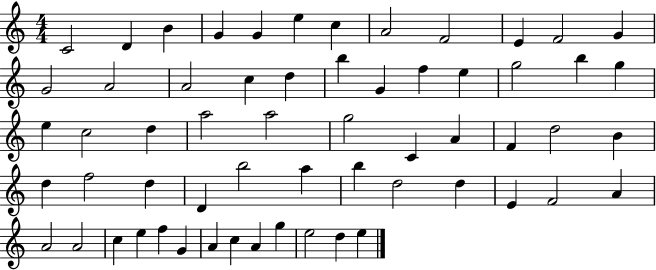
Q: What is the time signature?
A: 4/4